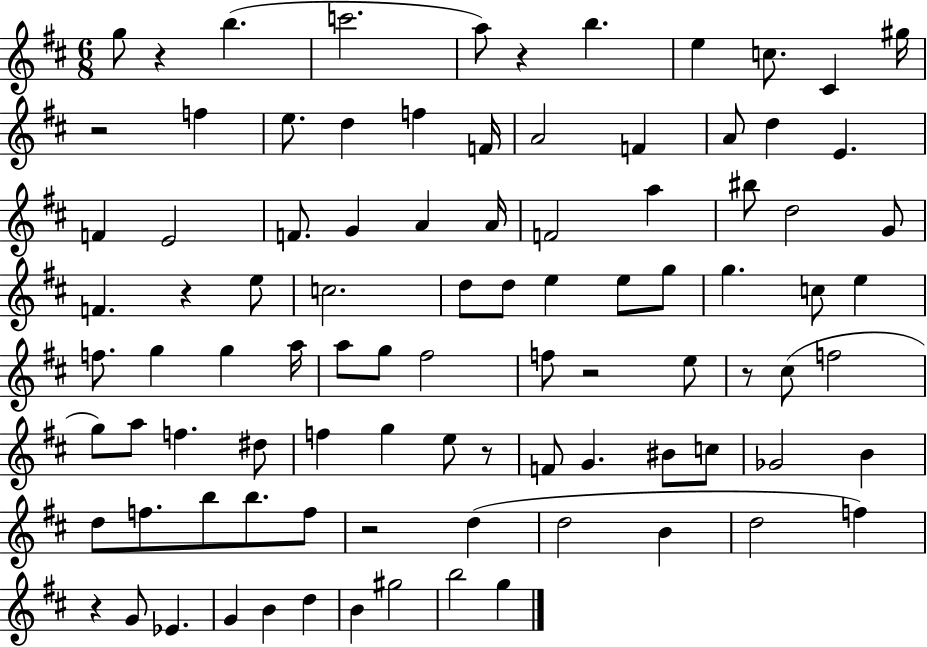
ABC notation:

X:1
T:
M:6/8
L:1/8
K:D
g z2 (b3 | =c'6 | a) z2 b3 | e2 =c3/2 ^C2 ^g/2 |
z4 =f2 | e3/2 d2 =f2 =F/2 | A4 =F2 | A d2 E3 |
=F2 E4 | =F3/2 G2 A2 A/2 | =F4 a2 | ^b d4 G |
=F3 z2 e | =c6 | d d e2 e g | g3 =c e2 |
=f3/2 g2 g2 a/2 | a g f4 | =f z4 e | z (c =f4 |
g) a =f3 ^d | =f2 g2 e z | =F G3 ^B =c | _G4 B2 |
d =f3/2 b b3/2 =f | z4 (d2 | d4 B2 | d4 =f2) |
z2 G _E3 | G2 B2 d2 | B2 ^g4 | b4 g2 |]